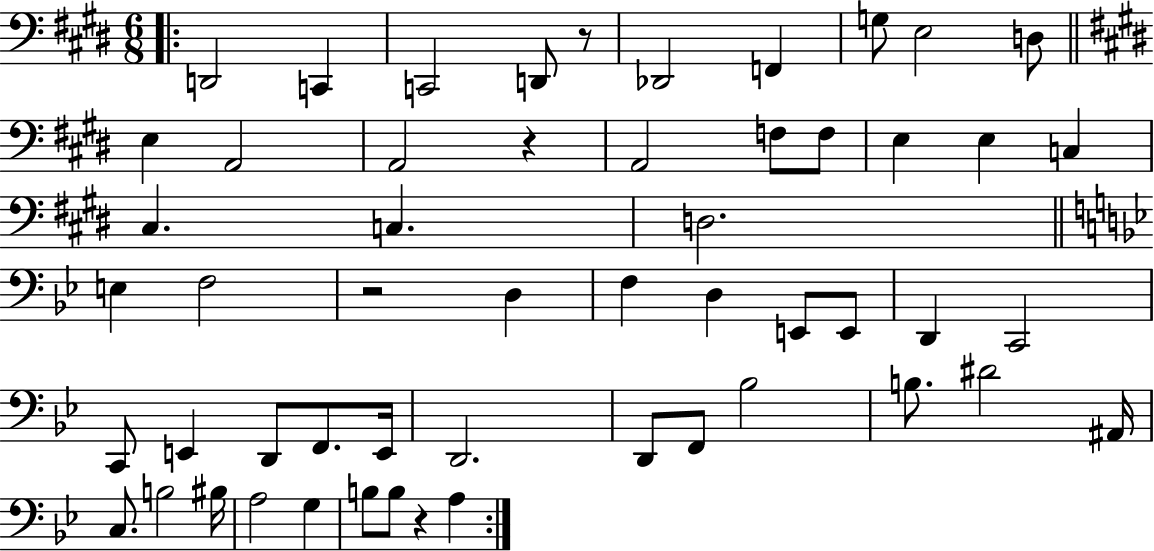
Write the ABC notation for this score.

X:1
T:
M:6/8
L:1/8
K:E clef=bass
|: =D,,4 =C,,2 | =C,,4 =D,, z | _D,,4 =F,,2 | =G, E,4 =D, ||
K:E clef=bass
E,2 A,,4 | A,,4 z2 | A,,4 =F, =F, | E,2 E,2 =C,2 |
C,3 =C,3 | =D,6 ||
K:Bb clef=bass
=E,2 F,4 | z4 D,2 | F,2 D,2 =E,, =E,, | D,,2 C,,4 |
C,, =E,,2 D,, F,,3/2 =E,,/2 | D,,6 | D,, F,, B,4 | =B,3/2 ^D4 ^A,,/2 |
C,3/2 =B,4 ^B,/2 | A,4 G,2 | =B, =B, z2 A,2 :|